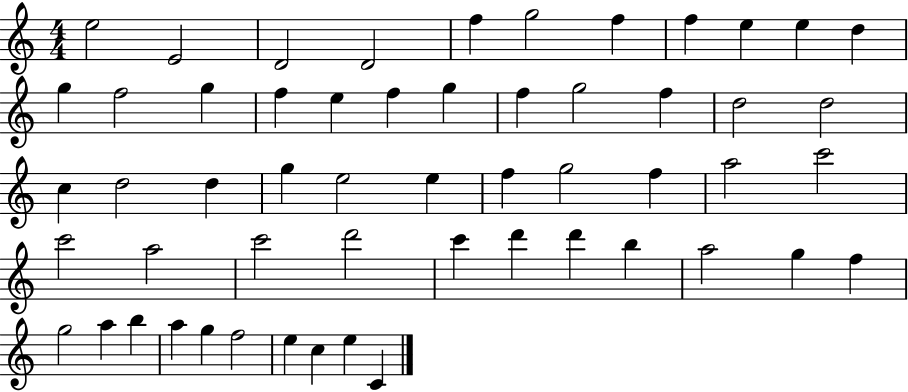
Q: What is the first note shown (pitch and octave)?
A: E5